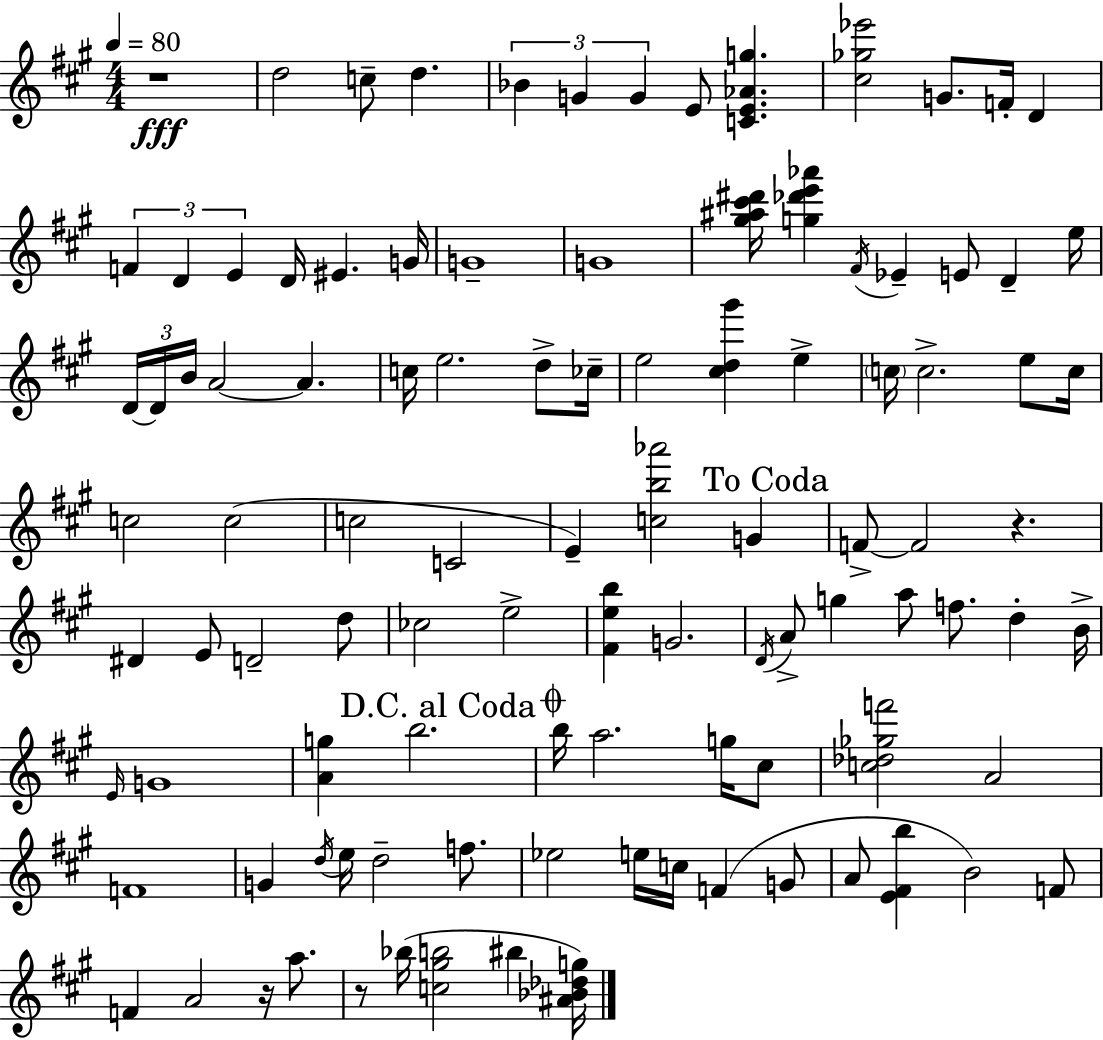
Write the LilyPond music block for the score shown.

{
  \clef treble
  \numericTimeSignature
  \time 4/4
  \key a \major
  \tempo 4 = 80
  r1\fff | d''2 c''8-- d''4. | \tuplet 3/2 { bes'4 g'4 g'4 } e'8 <c' e' aes' g''>4. | <cis'' ges'' ees'''>2 g'8. f'16-. d'4 | \break \tuplet 3/2 { f'4 d'4 e'4 } d'16 eis'4. g'16 | g'1-- | g'1 | <gis'' ais'' cis''' dis'''>16 <g'' des''' e''' aes'''>4 \acciaccatura { fis'16 } ees'4-- e'8 d'4-- e''16 | \break \tuplet 3/2 { d'16~ d'16 b'16 } a'2~ a'4. | c''16 e''2. d''8-> ces''16-- | e''2 <cis'' d'' gis'''>4 e''4-> | \parenthesize c''16 c''2.-> e''8 c''16 | \break c''2 c''2( | c''2 c'2 | e'4--) <c'' b'' aes'''>2 g'4 | \once \override Score.RehearsalMark.break-visibility = #begin-of-line-invisible \once \override Score.RehearsalMark.self-alignment-X = #RIGHT \mark "To Coda" f'8->~ f'2 r4. | \break dis'4 e'8 d'2-- d''8 | ces''2 e''2-> | <fis' e'' b''>4 g'2. | \acciaccatura { d'16 } a'8-> g''4 a''8 f''8. d''4-. b'16-> | \break \grace { e'16 } g'1 | <a' g''>4 b''2. | \once \override Score.RehearsalMark.break-visibility = #begin-of-line-invisible \once \override Score.RehearsalMark.self-alignment-X = #RIGHT \mark "D.C. al Coda" <>^\markup { \musicglyph "scripts.coda" } b''16 a''2. g''16 cis''8 | <c'' des'' ges'' f'''>2 a'2 | \break f'1 | g'4 \acciaccatura { d''16 } e''16 d''2-- f''8. | ees''2 e''16 c''16 f'4( g'8 | a'8 <e' fis' b''>4 b'2) f'8 | \break f'4 a'2 r16 a''8. | r8 bes''16( <c'' gis'' b''>2 bis''4 <ais' bes' des'' g''>16) | \bar "|."
}